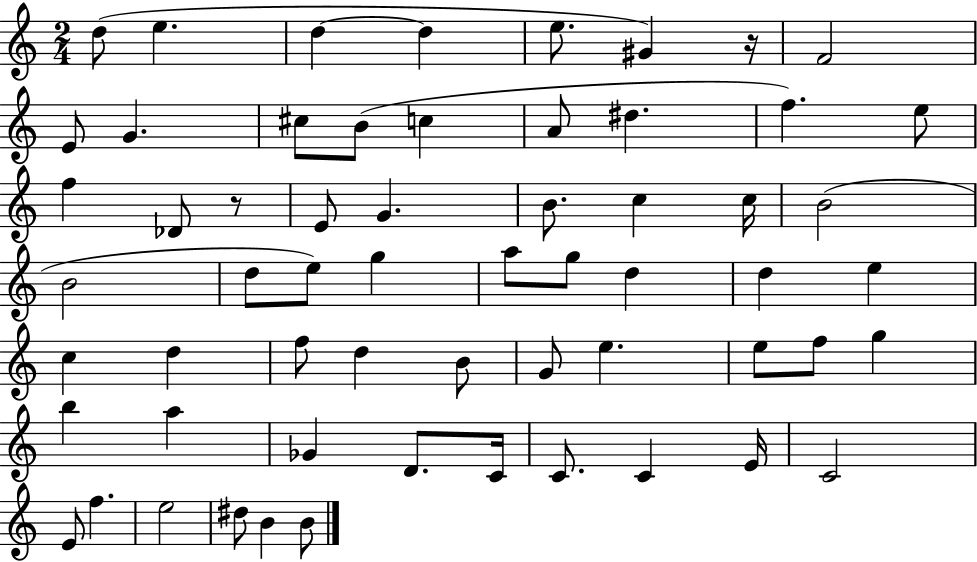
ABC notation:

X:1
T:
M:2/4
L:1/8
K:C
(d e3 | d2- d2 | e3/2 ^G2) z/2 | F4 |
E G3 | ^c (B =c2 | A ^d3 | f3) e |
f2 _D z | E G3 | B3/2 c2 c/2 | (B4 |
B4 | d e) g2 | a g d2 | d2 e2 |
c2 d2 | f d2 B | G e3 | e f g2 |
b2 a2 | _G2 D3/2 C/2 | C3/2 C2 E/2 | C4 |
E f3 | e4 | ^d B2 B |]